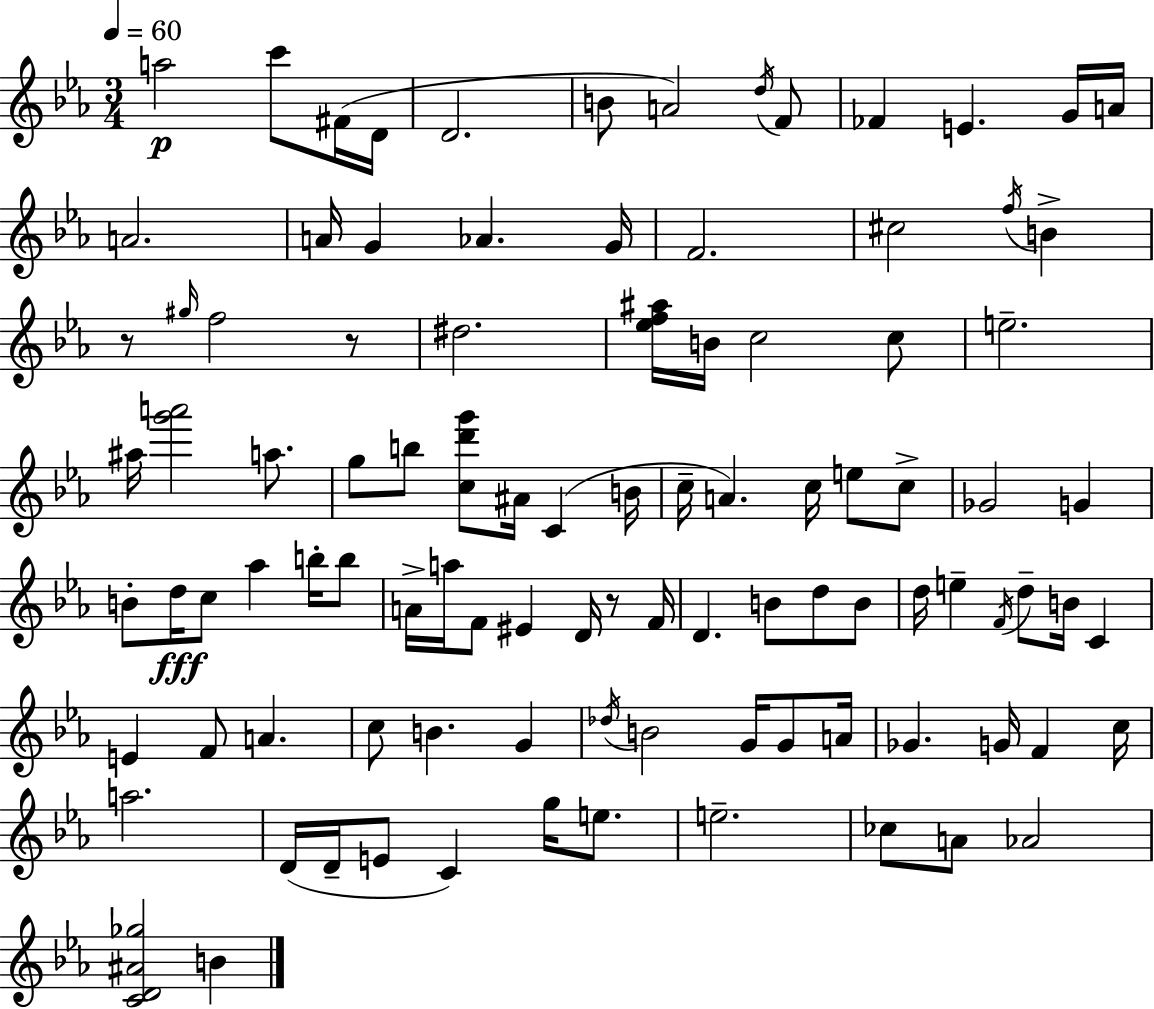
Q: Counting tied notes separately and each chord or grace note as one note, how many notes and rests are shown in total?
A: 99